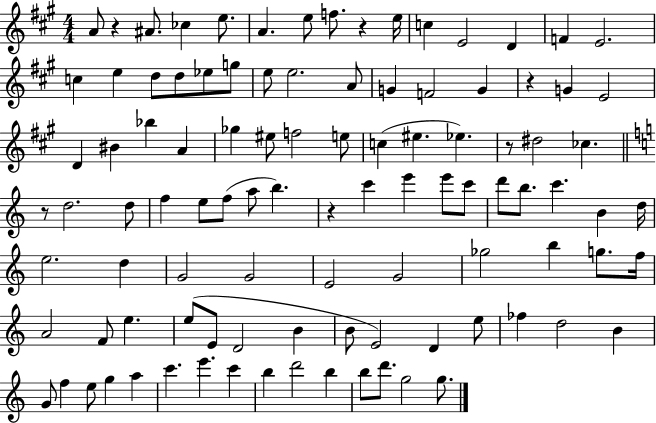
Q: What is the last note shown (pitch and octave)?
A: G5